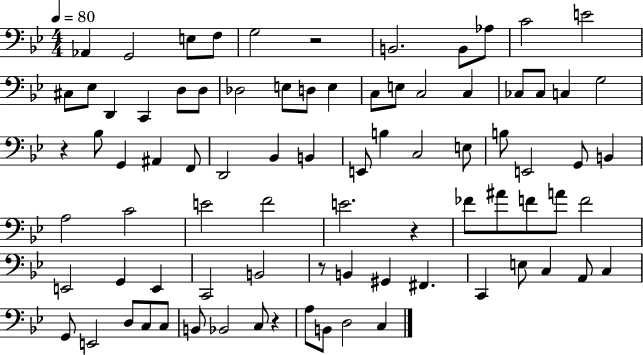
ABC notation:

X:1
T:
M:4/4
L:1/8
Q:1/4=80
K:Bb clef=bass
_A,,2 G,,4 =E, F, | G,4 z4 | =B,,6 =B,, _A, | C4 =E4 |
^C, E, D,,2 =C,,2 D, D, | _D,4 =E, =D, =E,2 | C, =E, C,4 C,2 | _C, _C, =C,2 G,4 |
z2 B, G,,2 ^A,,2 F,, | D,,4 B,,2 =B,,2 | =E,, =B,2 C,4 =E, | =B, =E,,4 G,, =B,,2 |
A,4 C4 | =E4 F4 | =E6 z2 | _F ^A =F =A =F4 |
=E,,4 G,,2 =E,,2 | C,,4 =B,,4 | z =B,,2 ^G,,2 ^F,,3 | C,,2 =E, C,2 A,, C,2 |
G,, =E,,4 D, C, C, | =B,, _B,,4 C, z2 | A, =B,, D,4 C,2 |]